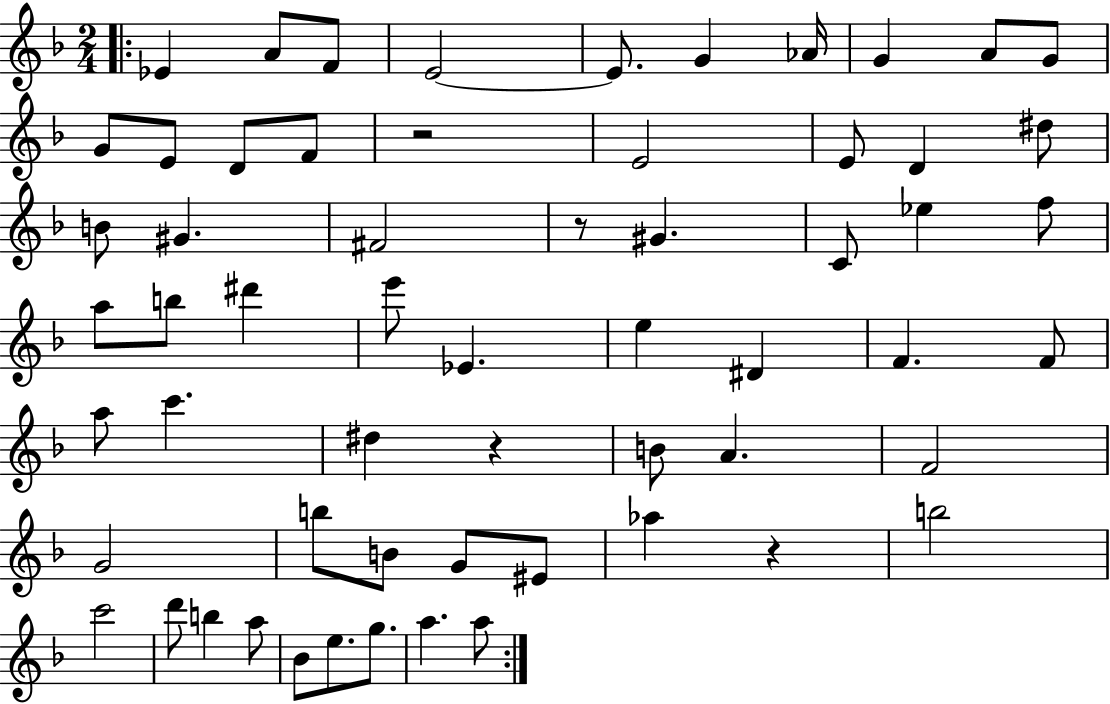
Eb4/q A4/e F4/e E4/h E4/e. G4/q Ab4/s G4/q A4/e G4/e G4/e E4/e D4/e F4/e R/h E4/h E4/e D4/q D#5/e B4/e G#4/q. F#4/h R/e G#4/q. C4/e Eb5/q F5/e A5/e B5/e D#6/q E6/e Eb4/q. E5/q D#4/q F4/q. F4/e A5/e C6/q. D#5/q R/q B4/e A4/q. F4/h G4/h B5/e B4/e G4/e E#4/e Ab5/q R/q B5/h C6/h D6/e B5/q A5/e Bb4/e E5/e. G5/e. A5/q. A5/e